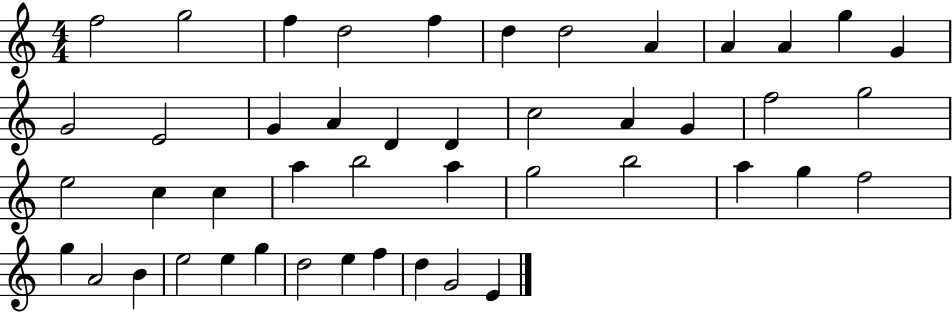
F5/h G5/h F5/q D5/h F5/q D5/q D5/h A4/q A4/q A4/q G5/q G4/q G4/h E4/h G4/q A4/q D4/q D4/q C5/h A4/q G4/q F5/h G5/h E5/h C5/q C5/q A5/q B5/h A5/q G5/h B5/h A5/q G5/q F5/h G5/q A4/h B4/q E5/h E5/q G5/q D5/h E5/q F5/q D5/q G4/h E4/q